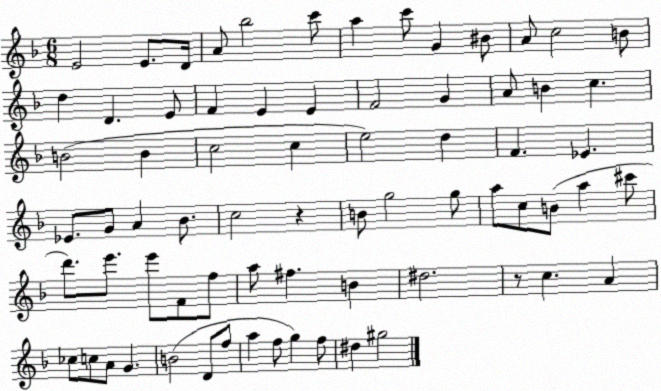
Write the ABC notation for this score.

X:1
T:
M:6/8
L:1/8
K:F
E4 E3/2 D/2 | A b4 c' | a2 c' G2 ^B | A c4 =B |
d2 D3 E | F2 E2 E2 | F4 G2 | A =B2 c3 |
(=B4 =B2 | c4 c2 | e4) d2 | F3 _E3 |
_E3/2 G A2 B3/2 | c4 z2 | =B g4 g | a c (=B a2 ^c' |
d'3/2) e'3/2 e' F f | a ^f3 =B2 | ^d6 | z c3 A2 |
_c =c A G3 | (=B4 D f | a2 f g2) f | ^d2 ^g4 |]